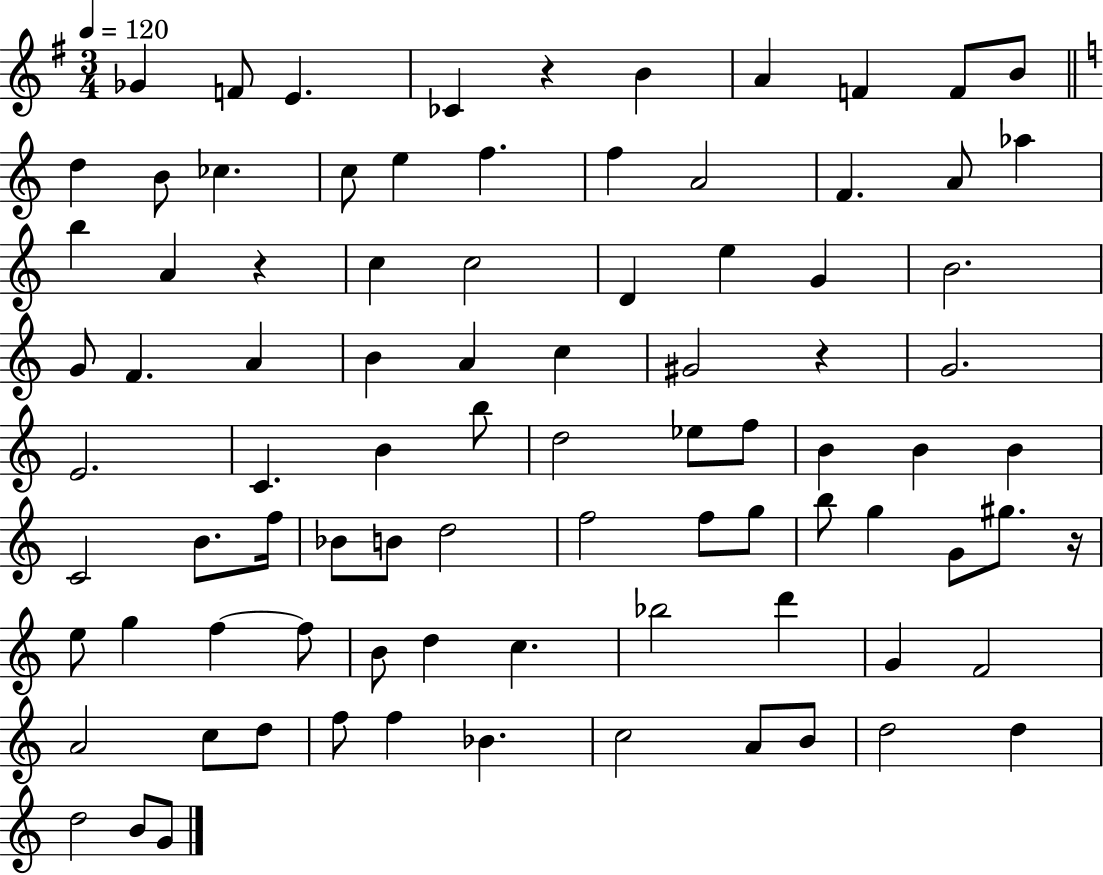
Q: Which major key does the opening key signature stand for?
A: G major